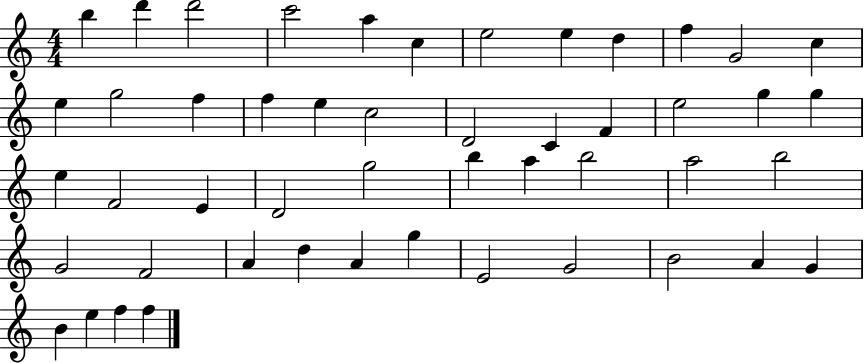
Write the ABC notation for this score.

X:1
T:
M:4/4
L:1/8
K:C
b2 d'2 d'4 | c'4 a2 c2 | e4 e2 d2 | f2 G4 c2 |
e2 g4 f2 | f2 e2 c4 | D4 C2 F2 | e4 g2 g2 |
e2 F4 E2 | D4 g4 | b2 a2 b4 | a4 b4 |
G4 F4 | A2 d2 A2 g2 | E4 G4 | B4 A2 G2 |
B2 e2 f2 f2 |]